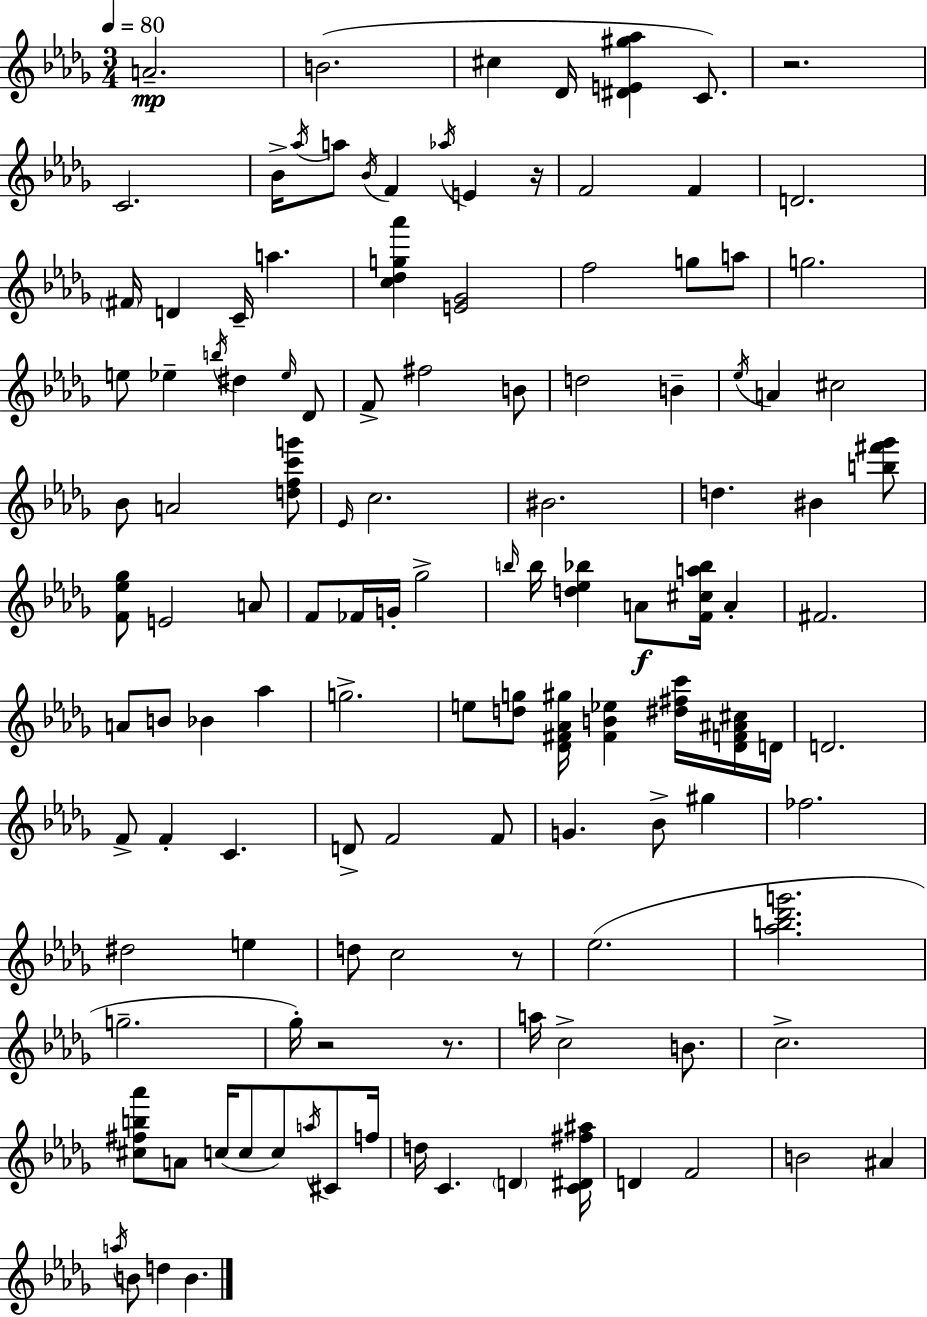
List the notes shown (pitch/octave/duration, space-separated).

A4/h. B4/h. C#5/q Db4/s [D#4,E4,G#5,Ab5]/q C4/e. R/h. C4/h. Bb4/s {Ab5/s} A5/e {Bb4/s} F4/q {Ab5/s} E4/q R/s F4/h F4/q D4/h. F#4/s D4/q C4/s A5/q. [C5,Db5,G5,Ab6]/q [E4,Gb4]/h F5/h G5/e A5/e G5/h. E5/e Eb5/q {B5/s} D#5/q {Eb5/s} Db4/e F4/e F#5/h B4/e D5/h B4/q {Eb5/s} A4/q C#5/h Bb4/e A4/h [D5,F5,C6,G6]/e {Eb4/s} C5/h. B#4/h. D5/q. B#4/q [B5,F#6,Gb6]/e [F4,Eb5,Gb5]/e E4/h A4/e F4/e Fb4/s G4/s Gb5/h {B5/s} B5/s [D5,Eb5,Bb5]/q A4/e [F4,C#5,A5,Bb5]/s A4/q F#4/h. A4/e B4/e Bb4/q Ab5/q G5/h. E5/e [D5,G5]/e [Db4,F#4,Ab4,G#5]/s [F#4,B4,Eb5]/q [D#5,F#5,C6]/s [Db4,F4,A#4,C#5]/s D4/s D4/h. F4/e F4/q C4/q. D4/e F4/h F4/e G4/q. Bb4/e G#5/q Fb5/h. D#5/h E5/q D5/e C5/h R/e Eb5/h. [Ab5,B5,Db6,G6]/h. G5/h. Gb5/s R/h R/e. A5/s C5/h B4/e. C5/h. [C#5,F#5,B5,Ab6]/e A4/e C5/s C5/e C5/e {A5/s} C#4/e F5/s D5/s C4/q. D4/q [C4,D#4,F#5,A#5]/s D4/q F4/h B4/h A#4/q {A5/s} B4/e D5/q B4/q.